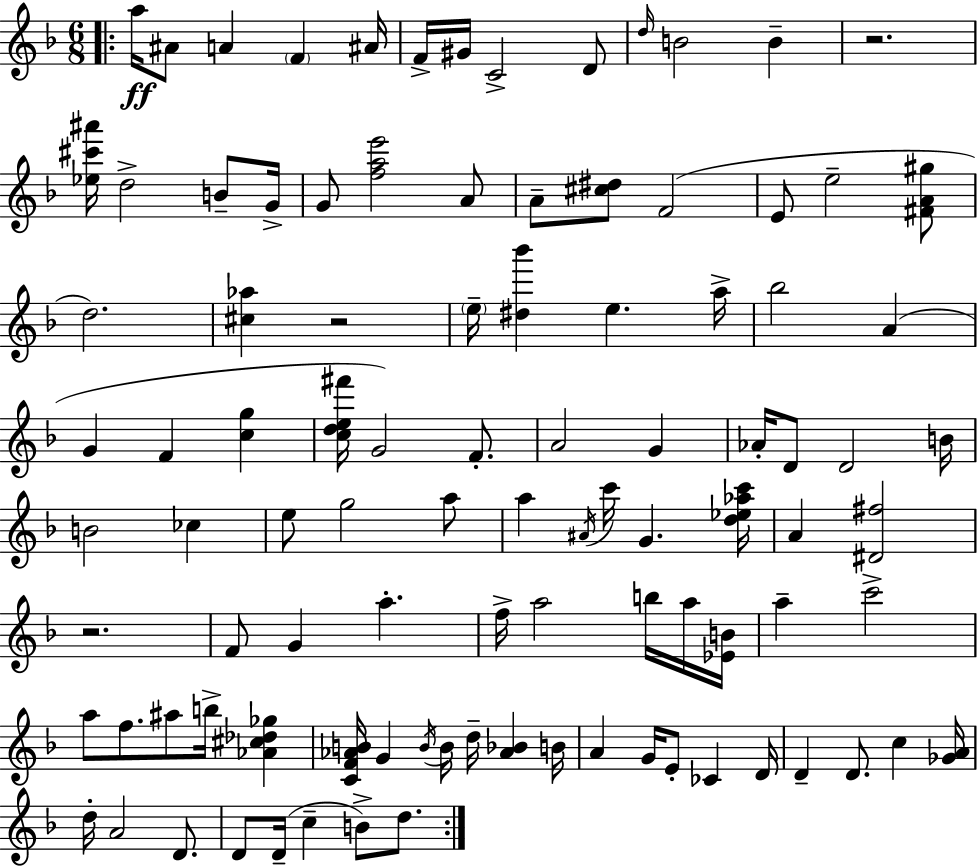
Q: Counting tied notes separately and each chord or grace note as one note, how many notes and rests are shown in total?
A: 99